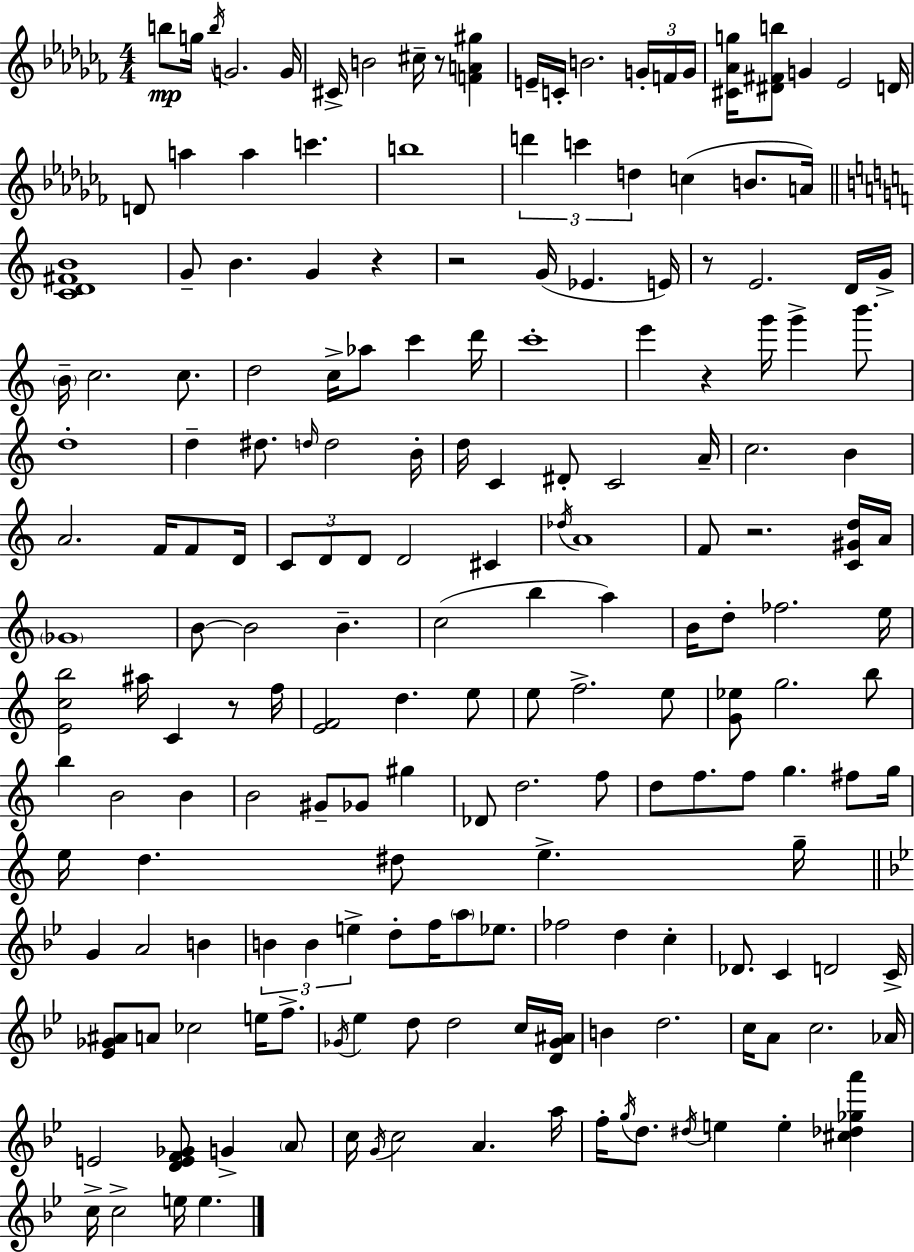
B5/e G5/s {B5/s} G4/h. G4/s C#4/s B4/h C#5/s R/e [F4,A4,G#5]/q E4/s C4/s B4/h. 3(G4/s F4/s G4/s) [C#4,Ab4,G5]/s [D#4,F#4,B5]/e G4/q Eb4/h D4/s D4/e A5/q A5/q C6/q. B5/w 3(D6/q C6/q D5/q) C5/q B4/e. A4/s [C4,D4,F#4,B4]/w G4/e B4/q. G4/q R/q R/h G4/s Eb4/q. E4/s R/e E4/h. D4/s G4/s B4/s C5/h. C5/e. D5/h C5/s Ab5/e C6/q D6/s C6/w E6/q R/q G6/s G6/q B6/e. D5/w D5/q D#5/e. {D5/s} D5/h B4/s D5/s C4/q D#4/e C4/h A4/s C5/h. B4/q A4/h. F4/s F4/e D4/s 3(C4/e D4/e D4/e) D4/h C#4/q {Db5/s} A4/w F4/e R/h. [C4,G#4,D5]/s A4/s Gb4/w B4/e B4/h B4/q. C5/h B5/q A5/q B4/s D5/e Fb5/h. E5/s [E4,C5,B5]/h A#5/s C4/q R/e F5/s [E4,F4]/h D5/q. E5/e E5/e F5/h. E5/e [G4,Eb5]/e G5/h. B5/e B5/q B4/h B4/q B4/h G#4/e Gb4/e G#5/q Db4/e D5/h. F5/e D5/e F5/e. F5/e G5/q. F#5/e G5/s E5/s D5/q. D#5/e E5/q. G5/s G4/q A4/h B4/q 3(B4/q B4/q E5/q) D5/e F5/s A5/e Eb5/e. Fb5/h D5/q C5/q Db4/e. C4/q D4/h C4/s [Eb4,Gb4,A#4]/e A4/e Cb5/h E5/s F5/e. {Gb4/s} Eb5/q D5/e D5/h C5/s [D4,Gb4,A#4]/s B4/q D5/h. C5/s A4/e C5/h. Ab4/s E4/h [D4,E4,F4,Gb4]/e G4/q A4/e C5/s {G4/s} C5/h A4/q. A5/s F5/s {G5/s} D5/e. {D#5/s} E5/q E5/q [C#5,Db5,Gb5,A6]/q C5/s C5/h E5/s E5/q.